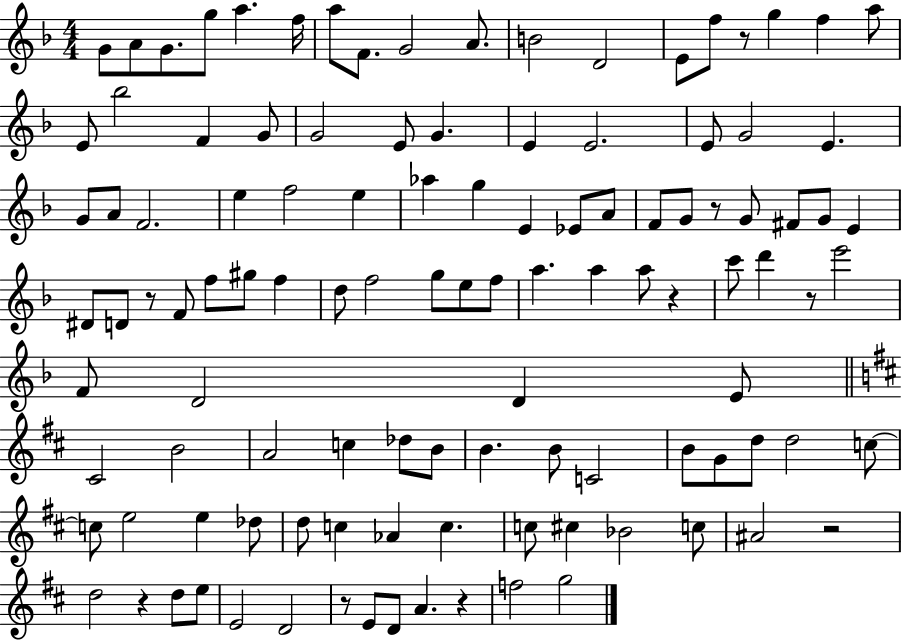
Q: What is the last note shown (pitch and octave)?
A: G5